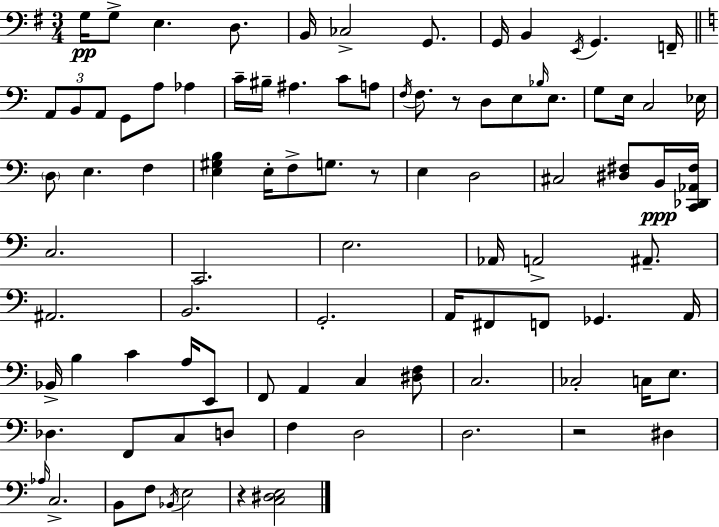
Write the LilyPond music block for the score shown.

{
  \clef bass
  \numericTimeSignature
  \time 3/4
  \key g \major
  g16\pp g8-> e4. d8. | b,16 ces2-> g,8. | g,16 b,4 \acciaccatura { e,16 } g,4. f,16-- | \bar "||" \break \key c \major \tuplet 3/2 { a,8 b,8 a,8 } g,8 a8 aes4 | c'16-- bis16-- ais4. c'8 a8 | \acciaccatura { f16 } f8. r8 d8 e8 \grace { bes16 } e8. | g8 e16 c2 ees16 | \break \parenthesize d8 e4. f4 | <e gis b>4 e16-. f8-> g8. r8 | e4 d2 | cis2 <dis fis>8 b,16\ppp <c, des, aes, fis>16 | \break c2. | c,2. | e2. | aes,16 a,2-> ais,8.-- | \break ais,2. | b,2. | g,2.-. | a,16 fis,8 f,8 ges,4. a,16 | \break bes,16-> b4 c'4 a16 e,8 | f,8 a,4 c4 <dis f>8 | c2. | ces2-. c16 e8. | \break des4. f,8 c8 d8 | f4 d2 | d2. | r2 dis4 | \break \grace { aes16 } c2.-> | b,8 f8 \acciaccatura { bes,16 } e2 | r4 <c dis e>2 | \bar "|."
}